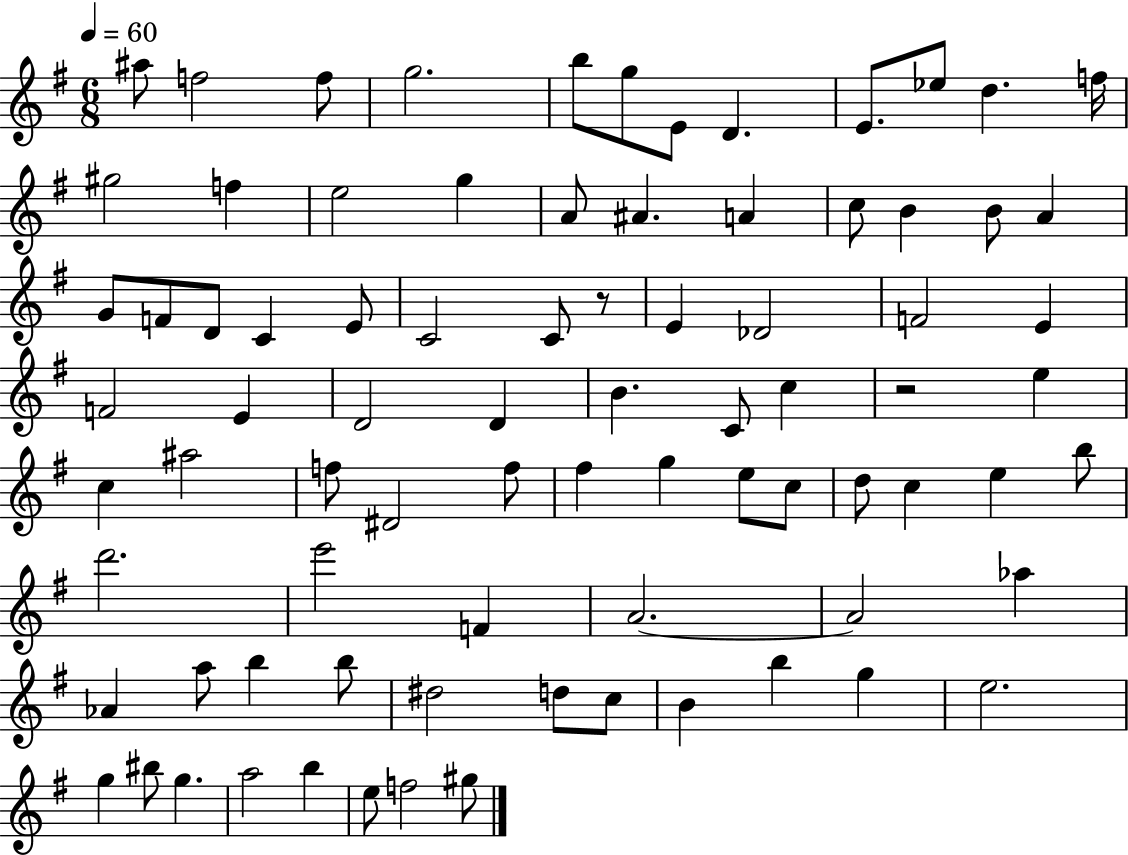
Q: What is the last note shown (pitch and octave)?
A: G#5